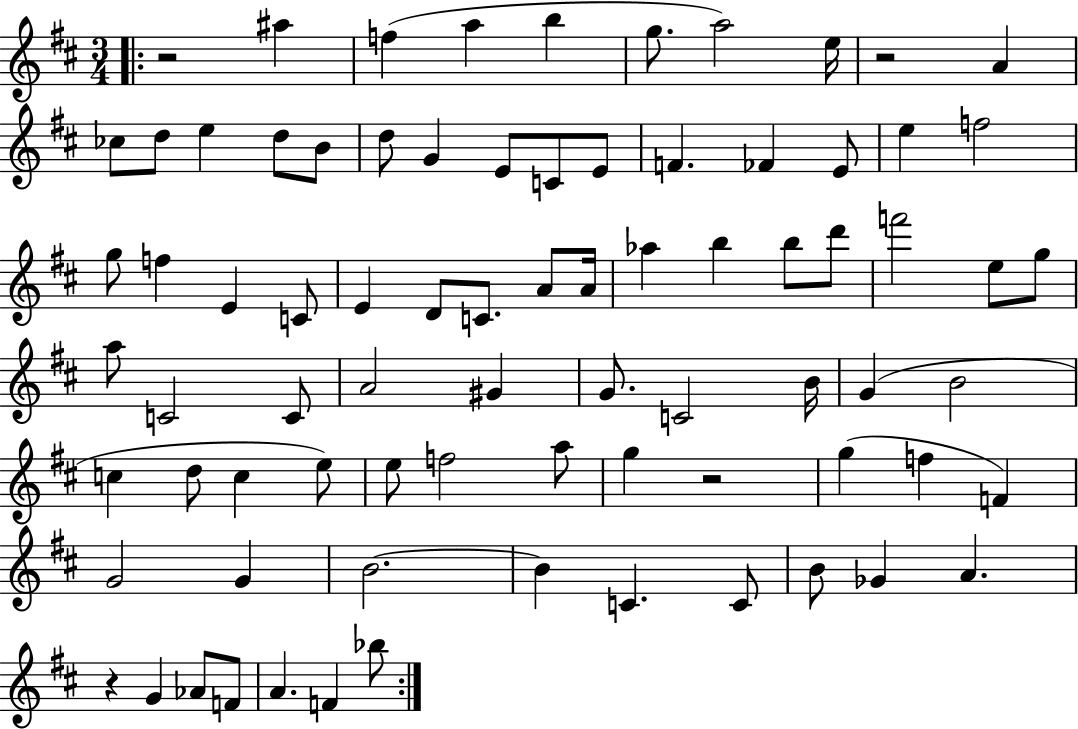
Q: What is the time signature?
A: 3/4